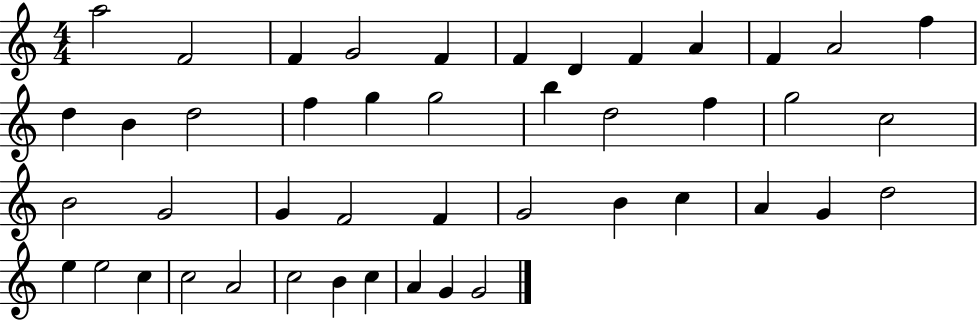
A5/h F4/h F4/q G4/h F4/q F4/q D4/q F4/q A4/q F4/q A4/h F5/q D5/q B4/q D5/h F5/q G5/q G5/h B5/q D5/h F5/q G5/h C5/h B4/h G4/h G4/q F4/h F4/q G4/h B4/q C5/q A4/q G4/q D5/h E5/q E5/h C5/q C5/h A4/h C5/h B4/q C5/q A4/q G4/q G4/h